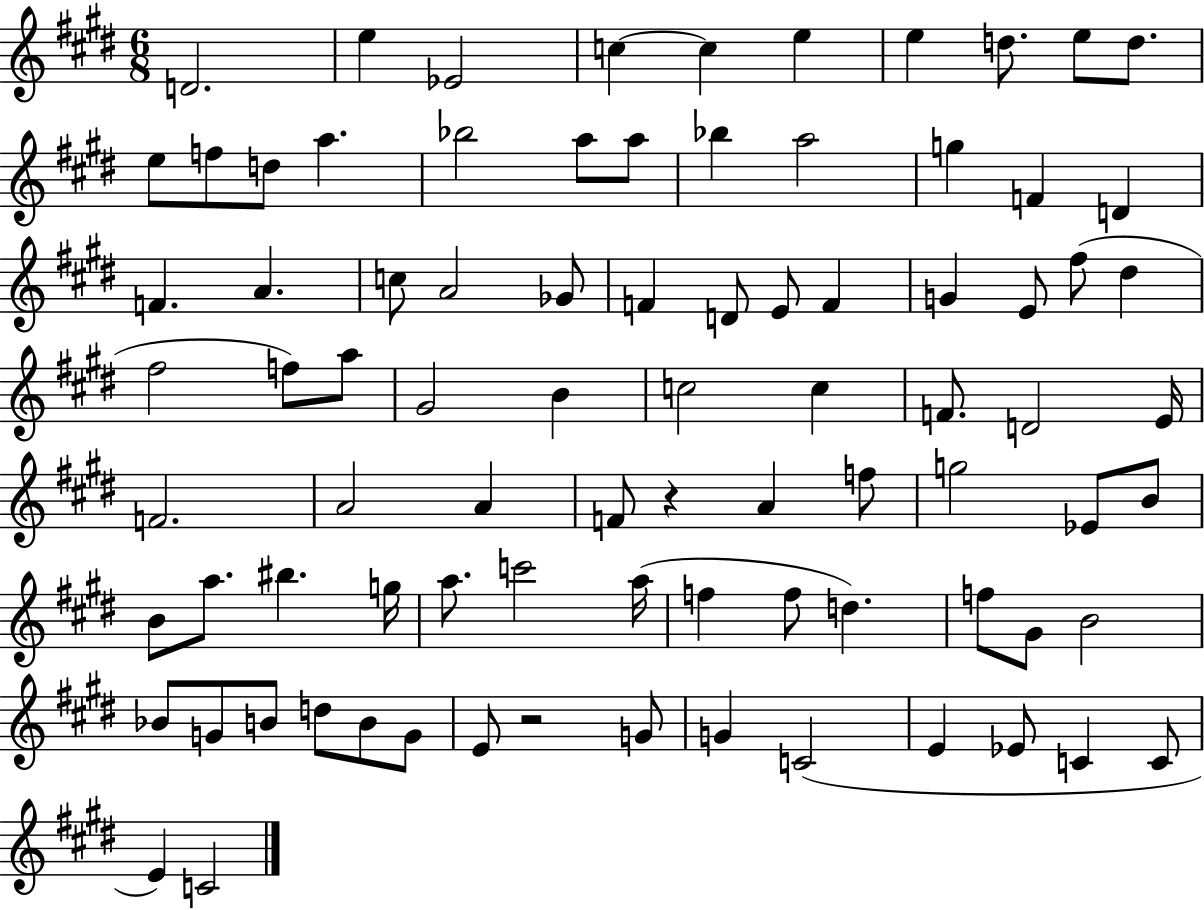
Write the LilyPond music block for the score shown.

{
  \clef treble
  \numericTimeSignature
  \time 6/8
  \key e \major
  d'2. | e''4 ees'2 | c''4~ c''4 e''4 | e''4 d''8. e''8 d''8. | \break e''8 f''8 d''8 a''4. | bes''2 a''8 a''8 | bes''4 a''2 | g''4 f'4 d'4 | \break f'4. a'4. | c''8 a'2 ges'8 | f'4 d'8 e'8 f'4 | g'4 e'8 fis''8( dis''4 | \break fis''2 f''8) a''8 | gis'2 b'4 | c''2 c''4 | f'8. d'2 e'16 | \break f'2. | a'2 a'4 | f'8 r4 a'4 f''8 | g''2 ees'8 b'8 | \break b'8 a''8. bis''4. g''16 | a''8. c'''2 a''16( | f''4 f''8 d''4.) | f''8 gis'8 b'2 | \break bes'8 g'8 b'8 d''8 b'8 g'8 | e'8 r2 g'8 | g'4 c'2( | e'4 ees'8 c'4 c'8 | \break e'4) c'2 | \bar "|."
}